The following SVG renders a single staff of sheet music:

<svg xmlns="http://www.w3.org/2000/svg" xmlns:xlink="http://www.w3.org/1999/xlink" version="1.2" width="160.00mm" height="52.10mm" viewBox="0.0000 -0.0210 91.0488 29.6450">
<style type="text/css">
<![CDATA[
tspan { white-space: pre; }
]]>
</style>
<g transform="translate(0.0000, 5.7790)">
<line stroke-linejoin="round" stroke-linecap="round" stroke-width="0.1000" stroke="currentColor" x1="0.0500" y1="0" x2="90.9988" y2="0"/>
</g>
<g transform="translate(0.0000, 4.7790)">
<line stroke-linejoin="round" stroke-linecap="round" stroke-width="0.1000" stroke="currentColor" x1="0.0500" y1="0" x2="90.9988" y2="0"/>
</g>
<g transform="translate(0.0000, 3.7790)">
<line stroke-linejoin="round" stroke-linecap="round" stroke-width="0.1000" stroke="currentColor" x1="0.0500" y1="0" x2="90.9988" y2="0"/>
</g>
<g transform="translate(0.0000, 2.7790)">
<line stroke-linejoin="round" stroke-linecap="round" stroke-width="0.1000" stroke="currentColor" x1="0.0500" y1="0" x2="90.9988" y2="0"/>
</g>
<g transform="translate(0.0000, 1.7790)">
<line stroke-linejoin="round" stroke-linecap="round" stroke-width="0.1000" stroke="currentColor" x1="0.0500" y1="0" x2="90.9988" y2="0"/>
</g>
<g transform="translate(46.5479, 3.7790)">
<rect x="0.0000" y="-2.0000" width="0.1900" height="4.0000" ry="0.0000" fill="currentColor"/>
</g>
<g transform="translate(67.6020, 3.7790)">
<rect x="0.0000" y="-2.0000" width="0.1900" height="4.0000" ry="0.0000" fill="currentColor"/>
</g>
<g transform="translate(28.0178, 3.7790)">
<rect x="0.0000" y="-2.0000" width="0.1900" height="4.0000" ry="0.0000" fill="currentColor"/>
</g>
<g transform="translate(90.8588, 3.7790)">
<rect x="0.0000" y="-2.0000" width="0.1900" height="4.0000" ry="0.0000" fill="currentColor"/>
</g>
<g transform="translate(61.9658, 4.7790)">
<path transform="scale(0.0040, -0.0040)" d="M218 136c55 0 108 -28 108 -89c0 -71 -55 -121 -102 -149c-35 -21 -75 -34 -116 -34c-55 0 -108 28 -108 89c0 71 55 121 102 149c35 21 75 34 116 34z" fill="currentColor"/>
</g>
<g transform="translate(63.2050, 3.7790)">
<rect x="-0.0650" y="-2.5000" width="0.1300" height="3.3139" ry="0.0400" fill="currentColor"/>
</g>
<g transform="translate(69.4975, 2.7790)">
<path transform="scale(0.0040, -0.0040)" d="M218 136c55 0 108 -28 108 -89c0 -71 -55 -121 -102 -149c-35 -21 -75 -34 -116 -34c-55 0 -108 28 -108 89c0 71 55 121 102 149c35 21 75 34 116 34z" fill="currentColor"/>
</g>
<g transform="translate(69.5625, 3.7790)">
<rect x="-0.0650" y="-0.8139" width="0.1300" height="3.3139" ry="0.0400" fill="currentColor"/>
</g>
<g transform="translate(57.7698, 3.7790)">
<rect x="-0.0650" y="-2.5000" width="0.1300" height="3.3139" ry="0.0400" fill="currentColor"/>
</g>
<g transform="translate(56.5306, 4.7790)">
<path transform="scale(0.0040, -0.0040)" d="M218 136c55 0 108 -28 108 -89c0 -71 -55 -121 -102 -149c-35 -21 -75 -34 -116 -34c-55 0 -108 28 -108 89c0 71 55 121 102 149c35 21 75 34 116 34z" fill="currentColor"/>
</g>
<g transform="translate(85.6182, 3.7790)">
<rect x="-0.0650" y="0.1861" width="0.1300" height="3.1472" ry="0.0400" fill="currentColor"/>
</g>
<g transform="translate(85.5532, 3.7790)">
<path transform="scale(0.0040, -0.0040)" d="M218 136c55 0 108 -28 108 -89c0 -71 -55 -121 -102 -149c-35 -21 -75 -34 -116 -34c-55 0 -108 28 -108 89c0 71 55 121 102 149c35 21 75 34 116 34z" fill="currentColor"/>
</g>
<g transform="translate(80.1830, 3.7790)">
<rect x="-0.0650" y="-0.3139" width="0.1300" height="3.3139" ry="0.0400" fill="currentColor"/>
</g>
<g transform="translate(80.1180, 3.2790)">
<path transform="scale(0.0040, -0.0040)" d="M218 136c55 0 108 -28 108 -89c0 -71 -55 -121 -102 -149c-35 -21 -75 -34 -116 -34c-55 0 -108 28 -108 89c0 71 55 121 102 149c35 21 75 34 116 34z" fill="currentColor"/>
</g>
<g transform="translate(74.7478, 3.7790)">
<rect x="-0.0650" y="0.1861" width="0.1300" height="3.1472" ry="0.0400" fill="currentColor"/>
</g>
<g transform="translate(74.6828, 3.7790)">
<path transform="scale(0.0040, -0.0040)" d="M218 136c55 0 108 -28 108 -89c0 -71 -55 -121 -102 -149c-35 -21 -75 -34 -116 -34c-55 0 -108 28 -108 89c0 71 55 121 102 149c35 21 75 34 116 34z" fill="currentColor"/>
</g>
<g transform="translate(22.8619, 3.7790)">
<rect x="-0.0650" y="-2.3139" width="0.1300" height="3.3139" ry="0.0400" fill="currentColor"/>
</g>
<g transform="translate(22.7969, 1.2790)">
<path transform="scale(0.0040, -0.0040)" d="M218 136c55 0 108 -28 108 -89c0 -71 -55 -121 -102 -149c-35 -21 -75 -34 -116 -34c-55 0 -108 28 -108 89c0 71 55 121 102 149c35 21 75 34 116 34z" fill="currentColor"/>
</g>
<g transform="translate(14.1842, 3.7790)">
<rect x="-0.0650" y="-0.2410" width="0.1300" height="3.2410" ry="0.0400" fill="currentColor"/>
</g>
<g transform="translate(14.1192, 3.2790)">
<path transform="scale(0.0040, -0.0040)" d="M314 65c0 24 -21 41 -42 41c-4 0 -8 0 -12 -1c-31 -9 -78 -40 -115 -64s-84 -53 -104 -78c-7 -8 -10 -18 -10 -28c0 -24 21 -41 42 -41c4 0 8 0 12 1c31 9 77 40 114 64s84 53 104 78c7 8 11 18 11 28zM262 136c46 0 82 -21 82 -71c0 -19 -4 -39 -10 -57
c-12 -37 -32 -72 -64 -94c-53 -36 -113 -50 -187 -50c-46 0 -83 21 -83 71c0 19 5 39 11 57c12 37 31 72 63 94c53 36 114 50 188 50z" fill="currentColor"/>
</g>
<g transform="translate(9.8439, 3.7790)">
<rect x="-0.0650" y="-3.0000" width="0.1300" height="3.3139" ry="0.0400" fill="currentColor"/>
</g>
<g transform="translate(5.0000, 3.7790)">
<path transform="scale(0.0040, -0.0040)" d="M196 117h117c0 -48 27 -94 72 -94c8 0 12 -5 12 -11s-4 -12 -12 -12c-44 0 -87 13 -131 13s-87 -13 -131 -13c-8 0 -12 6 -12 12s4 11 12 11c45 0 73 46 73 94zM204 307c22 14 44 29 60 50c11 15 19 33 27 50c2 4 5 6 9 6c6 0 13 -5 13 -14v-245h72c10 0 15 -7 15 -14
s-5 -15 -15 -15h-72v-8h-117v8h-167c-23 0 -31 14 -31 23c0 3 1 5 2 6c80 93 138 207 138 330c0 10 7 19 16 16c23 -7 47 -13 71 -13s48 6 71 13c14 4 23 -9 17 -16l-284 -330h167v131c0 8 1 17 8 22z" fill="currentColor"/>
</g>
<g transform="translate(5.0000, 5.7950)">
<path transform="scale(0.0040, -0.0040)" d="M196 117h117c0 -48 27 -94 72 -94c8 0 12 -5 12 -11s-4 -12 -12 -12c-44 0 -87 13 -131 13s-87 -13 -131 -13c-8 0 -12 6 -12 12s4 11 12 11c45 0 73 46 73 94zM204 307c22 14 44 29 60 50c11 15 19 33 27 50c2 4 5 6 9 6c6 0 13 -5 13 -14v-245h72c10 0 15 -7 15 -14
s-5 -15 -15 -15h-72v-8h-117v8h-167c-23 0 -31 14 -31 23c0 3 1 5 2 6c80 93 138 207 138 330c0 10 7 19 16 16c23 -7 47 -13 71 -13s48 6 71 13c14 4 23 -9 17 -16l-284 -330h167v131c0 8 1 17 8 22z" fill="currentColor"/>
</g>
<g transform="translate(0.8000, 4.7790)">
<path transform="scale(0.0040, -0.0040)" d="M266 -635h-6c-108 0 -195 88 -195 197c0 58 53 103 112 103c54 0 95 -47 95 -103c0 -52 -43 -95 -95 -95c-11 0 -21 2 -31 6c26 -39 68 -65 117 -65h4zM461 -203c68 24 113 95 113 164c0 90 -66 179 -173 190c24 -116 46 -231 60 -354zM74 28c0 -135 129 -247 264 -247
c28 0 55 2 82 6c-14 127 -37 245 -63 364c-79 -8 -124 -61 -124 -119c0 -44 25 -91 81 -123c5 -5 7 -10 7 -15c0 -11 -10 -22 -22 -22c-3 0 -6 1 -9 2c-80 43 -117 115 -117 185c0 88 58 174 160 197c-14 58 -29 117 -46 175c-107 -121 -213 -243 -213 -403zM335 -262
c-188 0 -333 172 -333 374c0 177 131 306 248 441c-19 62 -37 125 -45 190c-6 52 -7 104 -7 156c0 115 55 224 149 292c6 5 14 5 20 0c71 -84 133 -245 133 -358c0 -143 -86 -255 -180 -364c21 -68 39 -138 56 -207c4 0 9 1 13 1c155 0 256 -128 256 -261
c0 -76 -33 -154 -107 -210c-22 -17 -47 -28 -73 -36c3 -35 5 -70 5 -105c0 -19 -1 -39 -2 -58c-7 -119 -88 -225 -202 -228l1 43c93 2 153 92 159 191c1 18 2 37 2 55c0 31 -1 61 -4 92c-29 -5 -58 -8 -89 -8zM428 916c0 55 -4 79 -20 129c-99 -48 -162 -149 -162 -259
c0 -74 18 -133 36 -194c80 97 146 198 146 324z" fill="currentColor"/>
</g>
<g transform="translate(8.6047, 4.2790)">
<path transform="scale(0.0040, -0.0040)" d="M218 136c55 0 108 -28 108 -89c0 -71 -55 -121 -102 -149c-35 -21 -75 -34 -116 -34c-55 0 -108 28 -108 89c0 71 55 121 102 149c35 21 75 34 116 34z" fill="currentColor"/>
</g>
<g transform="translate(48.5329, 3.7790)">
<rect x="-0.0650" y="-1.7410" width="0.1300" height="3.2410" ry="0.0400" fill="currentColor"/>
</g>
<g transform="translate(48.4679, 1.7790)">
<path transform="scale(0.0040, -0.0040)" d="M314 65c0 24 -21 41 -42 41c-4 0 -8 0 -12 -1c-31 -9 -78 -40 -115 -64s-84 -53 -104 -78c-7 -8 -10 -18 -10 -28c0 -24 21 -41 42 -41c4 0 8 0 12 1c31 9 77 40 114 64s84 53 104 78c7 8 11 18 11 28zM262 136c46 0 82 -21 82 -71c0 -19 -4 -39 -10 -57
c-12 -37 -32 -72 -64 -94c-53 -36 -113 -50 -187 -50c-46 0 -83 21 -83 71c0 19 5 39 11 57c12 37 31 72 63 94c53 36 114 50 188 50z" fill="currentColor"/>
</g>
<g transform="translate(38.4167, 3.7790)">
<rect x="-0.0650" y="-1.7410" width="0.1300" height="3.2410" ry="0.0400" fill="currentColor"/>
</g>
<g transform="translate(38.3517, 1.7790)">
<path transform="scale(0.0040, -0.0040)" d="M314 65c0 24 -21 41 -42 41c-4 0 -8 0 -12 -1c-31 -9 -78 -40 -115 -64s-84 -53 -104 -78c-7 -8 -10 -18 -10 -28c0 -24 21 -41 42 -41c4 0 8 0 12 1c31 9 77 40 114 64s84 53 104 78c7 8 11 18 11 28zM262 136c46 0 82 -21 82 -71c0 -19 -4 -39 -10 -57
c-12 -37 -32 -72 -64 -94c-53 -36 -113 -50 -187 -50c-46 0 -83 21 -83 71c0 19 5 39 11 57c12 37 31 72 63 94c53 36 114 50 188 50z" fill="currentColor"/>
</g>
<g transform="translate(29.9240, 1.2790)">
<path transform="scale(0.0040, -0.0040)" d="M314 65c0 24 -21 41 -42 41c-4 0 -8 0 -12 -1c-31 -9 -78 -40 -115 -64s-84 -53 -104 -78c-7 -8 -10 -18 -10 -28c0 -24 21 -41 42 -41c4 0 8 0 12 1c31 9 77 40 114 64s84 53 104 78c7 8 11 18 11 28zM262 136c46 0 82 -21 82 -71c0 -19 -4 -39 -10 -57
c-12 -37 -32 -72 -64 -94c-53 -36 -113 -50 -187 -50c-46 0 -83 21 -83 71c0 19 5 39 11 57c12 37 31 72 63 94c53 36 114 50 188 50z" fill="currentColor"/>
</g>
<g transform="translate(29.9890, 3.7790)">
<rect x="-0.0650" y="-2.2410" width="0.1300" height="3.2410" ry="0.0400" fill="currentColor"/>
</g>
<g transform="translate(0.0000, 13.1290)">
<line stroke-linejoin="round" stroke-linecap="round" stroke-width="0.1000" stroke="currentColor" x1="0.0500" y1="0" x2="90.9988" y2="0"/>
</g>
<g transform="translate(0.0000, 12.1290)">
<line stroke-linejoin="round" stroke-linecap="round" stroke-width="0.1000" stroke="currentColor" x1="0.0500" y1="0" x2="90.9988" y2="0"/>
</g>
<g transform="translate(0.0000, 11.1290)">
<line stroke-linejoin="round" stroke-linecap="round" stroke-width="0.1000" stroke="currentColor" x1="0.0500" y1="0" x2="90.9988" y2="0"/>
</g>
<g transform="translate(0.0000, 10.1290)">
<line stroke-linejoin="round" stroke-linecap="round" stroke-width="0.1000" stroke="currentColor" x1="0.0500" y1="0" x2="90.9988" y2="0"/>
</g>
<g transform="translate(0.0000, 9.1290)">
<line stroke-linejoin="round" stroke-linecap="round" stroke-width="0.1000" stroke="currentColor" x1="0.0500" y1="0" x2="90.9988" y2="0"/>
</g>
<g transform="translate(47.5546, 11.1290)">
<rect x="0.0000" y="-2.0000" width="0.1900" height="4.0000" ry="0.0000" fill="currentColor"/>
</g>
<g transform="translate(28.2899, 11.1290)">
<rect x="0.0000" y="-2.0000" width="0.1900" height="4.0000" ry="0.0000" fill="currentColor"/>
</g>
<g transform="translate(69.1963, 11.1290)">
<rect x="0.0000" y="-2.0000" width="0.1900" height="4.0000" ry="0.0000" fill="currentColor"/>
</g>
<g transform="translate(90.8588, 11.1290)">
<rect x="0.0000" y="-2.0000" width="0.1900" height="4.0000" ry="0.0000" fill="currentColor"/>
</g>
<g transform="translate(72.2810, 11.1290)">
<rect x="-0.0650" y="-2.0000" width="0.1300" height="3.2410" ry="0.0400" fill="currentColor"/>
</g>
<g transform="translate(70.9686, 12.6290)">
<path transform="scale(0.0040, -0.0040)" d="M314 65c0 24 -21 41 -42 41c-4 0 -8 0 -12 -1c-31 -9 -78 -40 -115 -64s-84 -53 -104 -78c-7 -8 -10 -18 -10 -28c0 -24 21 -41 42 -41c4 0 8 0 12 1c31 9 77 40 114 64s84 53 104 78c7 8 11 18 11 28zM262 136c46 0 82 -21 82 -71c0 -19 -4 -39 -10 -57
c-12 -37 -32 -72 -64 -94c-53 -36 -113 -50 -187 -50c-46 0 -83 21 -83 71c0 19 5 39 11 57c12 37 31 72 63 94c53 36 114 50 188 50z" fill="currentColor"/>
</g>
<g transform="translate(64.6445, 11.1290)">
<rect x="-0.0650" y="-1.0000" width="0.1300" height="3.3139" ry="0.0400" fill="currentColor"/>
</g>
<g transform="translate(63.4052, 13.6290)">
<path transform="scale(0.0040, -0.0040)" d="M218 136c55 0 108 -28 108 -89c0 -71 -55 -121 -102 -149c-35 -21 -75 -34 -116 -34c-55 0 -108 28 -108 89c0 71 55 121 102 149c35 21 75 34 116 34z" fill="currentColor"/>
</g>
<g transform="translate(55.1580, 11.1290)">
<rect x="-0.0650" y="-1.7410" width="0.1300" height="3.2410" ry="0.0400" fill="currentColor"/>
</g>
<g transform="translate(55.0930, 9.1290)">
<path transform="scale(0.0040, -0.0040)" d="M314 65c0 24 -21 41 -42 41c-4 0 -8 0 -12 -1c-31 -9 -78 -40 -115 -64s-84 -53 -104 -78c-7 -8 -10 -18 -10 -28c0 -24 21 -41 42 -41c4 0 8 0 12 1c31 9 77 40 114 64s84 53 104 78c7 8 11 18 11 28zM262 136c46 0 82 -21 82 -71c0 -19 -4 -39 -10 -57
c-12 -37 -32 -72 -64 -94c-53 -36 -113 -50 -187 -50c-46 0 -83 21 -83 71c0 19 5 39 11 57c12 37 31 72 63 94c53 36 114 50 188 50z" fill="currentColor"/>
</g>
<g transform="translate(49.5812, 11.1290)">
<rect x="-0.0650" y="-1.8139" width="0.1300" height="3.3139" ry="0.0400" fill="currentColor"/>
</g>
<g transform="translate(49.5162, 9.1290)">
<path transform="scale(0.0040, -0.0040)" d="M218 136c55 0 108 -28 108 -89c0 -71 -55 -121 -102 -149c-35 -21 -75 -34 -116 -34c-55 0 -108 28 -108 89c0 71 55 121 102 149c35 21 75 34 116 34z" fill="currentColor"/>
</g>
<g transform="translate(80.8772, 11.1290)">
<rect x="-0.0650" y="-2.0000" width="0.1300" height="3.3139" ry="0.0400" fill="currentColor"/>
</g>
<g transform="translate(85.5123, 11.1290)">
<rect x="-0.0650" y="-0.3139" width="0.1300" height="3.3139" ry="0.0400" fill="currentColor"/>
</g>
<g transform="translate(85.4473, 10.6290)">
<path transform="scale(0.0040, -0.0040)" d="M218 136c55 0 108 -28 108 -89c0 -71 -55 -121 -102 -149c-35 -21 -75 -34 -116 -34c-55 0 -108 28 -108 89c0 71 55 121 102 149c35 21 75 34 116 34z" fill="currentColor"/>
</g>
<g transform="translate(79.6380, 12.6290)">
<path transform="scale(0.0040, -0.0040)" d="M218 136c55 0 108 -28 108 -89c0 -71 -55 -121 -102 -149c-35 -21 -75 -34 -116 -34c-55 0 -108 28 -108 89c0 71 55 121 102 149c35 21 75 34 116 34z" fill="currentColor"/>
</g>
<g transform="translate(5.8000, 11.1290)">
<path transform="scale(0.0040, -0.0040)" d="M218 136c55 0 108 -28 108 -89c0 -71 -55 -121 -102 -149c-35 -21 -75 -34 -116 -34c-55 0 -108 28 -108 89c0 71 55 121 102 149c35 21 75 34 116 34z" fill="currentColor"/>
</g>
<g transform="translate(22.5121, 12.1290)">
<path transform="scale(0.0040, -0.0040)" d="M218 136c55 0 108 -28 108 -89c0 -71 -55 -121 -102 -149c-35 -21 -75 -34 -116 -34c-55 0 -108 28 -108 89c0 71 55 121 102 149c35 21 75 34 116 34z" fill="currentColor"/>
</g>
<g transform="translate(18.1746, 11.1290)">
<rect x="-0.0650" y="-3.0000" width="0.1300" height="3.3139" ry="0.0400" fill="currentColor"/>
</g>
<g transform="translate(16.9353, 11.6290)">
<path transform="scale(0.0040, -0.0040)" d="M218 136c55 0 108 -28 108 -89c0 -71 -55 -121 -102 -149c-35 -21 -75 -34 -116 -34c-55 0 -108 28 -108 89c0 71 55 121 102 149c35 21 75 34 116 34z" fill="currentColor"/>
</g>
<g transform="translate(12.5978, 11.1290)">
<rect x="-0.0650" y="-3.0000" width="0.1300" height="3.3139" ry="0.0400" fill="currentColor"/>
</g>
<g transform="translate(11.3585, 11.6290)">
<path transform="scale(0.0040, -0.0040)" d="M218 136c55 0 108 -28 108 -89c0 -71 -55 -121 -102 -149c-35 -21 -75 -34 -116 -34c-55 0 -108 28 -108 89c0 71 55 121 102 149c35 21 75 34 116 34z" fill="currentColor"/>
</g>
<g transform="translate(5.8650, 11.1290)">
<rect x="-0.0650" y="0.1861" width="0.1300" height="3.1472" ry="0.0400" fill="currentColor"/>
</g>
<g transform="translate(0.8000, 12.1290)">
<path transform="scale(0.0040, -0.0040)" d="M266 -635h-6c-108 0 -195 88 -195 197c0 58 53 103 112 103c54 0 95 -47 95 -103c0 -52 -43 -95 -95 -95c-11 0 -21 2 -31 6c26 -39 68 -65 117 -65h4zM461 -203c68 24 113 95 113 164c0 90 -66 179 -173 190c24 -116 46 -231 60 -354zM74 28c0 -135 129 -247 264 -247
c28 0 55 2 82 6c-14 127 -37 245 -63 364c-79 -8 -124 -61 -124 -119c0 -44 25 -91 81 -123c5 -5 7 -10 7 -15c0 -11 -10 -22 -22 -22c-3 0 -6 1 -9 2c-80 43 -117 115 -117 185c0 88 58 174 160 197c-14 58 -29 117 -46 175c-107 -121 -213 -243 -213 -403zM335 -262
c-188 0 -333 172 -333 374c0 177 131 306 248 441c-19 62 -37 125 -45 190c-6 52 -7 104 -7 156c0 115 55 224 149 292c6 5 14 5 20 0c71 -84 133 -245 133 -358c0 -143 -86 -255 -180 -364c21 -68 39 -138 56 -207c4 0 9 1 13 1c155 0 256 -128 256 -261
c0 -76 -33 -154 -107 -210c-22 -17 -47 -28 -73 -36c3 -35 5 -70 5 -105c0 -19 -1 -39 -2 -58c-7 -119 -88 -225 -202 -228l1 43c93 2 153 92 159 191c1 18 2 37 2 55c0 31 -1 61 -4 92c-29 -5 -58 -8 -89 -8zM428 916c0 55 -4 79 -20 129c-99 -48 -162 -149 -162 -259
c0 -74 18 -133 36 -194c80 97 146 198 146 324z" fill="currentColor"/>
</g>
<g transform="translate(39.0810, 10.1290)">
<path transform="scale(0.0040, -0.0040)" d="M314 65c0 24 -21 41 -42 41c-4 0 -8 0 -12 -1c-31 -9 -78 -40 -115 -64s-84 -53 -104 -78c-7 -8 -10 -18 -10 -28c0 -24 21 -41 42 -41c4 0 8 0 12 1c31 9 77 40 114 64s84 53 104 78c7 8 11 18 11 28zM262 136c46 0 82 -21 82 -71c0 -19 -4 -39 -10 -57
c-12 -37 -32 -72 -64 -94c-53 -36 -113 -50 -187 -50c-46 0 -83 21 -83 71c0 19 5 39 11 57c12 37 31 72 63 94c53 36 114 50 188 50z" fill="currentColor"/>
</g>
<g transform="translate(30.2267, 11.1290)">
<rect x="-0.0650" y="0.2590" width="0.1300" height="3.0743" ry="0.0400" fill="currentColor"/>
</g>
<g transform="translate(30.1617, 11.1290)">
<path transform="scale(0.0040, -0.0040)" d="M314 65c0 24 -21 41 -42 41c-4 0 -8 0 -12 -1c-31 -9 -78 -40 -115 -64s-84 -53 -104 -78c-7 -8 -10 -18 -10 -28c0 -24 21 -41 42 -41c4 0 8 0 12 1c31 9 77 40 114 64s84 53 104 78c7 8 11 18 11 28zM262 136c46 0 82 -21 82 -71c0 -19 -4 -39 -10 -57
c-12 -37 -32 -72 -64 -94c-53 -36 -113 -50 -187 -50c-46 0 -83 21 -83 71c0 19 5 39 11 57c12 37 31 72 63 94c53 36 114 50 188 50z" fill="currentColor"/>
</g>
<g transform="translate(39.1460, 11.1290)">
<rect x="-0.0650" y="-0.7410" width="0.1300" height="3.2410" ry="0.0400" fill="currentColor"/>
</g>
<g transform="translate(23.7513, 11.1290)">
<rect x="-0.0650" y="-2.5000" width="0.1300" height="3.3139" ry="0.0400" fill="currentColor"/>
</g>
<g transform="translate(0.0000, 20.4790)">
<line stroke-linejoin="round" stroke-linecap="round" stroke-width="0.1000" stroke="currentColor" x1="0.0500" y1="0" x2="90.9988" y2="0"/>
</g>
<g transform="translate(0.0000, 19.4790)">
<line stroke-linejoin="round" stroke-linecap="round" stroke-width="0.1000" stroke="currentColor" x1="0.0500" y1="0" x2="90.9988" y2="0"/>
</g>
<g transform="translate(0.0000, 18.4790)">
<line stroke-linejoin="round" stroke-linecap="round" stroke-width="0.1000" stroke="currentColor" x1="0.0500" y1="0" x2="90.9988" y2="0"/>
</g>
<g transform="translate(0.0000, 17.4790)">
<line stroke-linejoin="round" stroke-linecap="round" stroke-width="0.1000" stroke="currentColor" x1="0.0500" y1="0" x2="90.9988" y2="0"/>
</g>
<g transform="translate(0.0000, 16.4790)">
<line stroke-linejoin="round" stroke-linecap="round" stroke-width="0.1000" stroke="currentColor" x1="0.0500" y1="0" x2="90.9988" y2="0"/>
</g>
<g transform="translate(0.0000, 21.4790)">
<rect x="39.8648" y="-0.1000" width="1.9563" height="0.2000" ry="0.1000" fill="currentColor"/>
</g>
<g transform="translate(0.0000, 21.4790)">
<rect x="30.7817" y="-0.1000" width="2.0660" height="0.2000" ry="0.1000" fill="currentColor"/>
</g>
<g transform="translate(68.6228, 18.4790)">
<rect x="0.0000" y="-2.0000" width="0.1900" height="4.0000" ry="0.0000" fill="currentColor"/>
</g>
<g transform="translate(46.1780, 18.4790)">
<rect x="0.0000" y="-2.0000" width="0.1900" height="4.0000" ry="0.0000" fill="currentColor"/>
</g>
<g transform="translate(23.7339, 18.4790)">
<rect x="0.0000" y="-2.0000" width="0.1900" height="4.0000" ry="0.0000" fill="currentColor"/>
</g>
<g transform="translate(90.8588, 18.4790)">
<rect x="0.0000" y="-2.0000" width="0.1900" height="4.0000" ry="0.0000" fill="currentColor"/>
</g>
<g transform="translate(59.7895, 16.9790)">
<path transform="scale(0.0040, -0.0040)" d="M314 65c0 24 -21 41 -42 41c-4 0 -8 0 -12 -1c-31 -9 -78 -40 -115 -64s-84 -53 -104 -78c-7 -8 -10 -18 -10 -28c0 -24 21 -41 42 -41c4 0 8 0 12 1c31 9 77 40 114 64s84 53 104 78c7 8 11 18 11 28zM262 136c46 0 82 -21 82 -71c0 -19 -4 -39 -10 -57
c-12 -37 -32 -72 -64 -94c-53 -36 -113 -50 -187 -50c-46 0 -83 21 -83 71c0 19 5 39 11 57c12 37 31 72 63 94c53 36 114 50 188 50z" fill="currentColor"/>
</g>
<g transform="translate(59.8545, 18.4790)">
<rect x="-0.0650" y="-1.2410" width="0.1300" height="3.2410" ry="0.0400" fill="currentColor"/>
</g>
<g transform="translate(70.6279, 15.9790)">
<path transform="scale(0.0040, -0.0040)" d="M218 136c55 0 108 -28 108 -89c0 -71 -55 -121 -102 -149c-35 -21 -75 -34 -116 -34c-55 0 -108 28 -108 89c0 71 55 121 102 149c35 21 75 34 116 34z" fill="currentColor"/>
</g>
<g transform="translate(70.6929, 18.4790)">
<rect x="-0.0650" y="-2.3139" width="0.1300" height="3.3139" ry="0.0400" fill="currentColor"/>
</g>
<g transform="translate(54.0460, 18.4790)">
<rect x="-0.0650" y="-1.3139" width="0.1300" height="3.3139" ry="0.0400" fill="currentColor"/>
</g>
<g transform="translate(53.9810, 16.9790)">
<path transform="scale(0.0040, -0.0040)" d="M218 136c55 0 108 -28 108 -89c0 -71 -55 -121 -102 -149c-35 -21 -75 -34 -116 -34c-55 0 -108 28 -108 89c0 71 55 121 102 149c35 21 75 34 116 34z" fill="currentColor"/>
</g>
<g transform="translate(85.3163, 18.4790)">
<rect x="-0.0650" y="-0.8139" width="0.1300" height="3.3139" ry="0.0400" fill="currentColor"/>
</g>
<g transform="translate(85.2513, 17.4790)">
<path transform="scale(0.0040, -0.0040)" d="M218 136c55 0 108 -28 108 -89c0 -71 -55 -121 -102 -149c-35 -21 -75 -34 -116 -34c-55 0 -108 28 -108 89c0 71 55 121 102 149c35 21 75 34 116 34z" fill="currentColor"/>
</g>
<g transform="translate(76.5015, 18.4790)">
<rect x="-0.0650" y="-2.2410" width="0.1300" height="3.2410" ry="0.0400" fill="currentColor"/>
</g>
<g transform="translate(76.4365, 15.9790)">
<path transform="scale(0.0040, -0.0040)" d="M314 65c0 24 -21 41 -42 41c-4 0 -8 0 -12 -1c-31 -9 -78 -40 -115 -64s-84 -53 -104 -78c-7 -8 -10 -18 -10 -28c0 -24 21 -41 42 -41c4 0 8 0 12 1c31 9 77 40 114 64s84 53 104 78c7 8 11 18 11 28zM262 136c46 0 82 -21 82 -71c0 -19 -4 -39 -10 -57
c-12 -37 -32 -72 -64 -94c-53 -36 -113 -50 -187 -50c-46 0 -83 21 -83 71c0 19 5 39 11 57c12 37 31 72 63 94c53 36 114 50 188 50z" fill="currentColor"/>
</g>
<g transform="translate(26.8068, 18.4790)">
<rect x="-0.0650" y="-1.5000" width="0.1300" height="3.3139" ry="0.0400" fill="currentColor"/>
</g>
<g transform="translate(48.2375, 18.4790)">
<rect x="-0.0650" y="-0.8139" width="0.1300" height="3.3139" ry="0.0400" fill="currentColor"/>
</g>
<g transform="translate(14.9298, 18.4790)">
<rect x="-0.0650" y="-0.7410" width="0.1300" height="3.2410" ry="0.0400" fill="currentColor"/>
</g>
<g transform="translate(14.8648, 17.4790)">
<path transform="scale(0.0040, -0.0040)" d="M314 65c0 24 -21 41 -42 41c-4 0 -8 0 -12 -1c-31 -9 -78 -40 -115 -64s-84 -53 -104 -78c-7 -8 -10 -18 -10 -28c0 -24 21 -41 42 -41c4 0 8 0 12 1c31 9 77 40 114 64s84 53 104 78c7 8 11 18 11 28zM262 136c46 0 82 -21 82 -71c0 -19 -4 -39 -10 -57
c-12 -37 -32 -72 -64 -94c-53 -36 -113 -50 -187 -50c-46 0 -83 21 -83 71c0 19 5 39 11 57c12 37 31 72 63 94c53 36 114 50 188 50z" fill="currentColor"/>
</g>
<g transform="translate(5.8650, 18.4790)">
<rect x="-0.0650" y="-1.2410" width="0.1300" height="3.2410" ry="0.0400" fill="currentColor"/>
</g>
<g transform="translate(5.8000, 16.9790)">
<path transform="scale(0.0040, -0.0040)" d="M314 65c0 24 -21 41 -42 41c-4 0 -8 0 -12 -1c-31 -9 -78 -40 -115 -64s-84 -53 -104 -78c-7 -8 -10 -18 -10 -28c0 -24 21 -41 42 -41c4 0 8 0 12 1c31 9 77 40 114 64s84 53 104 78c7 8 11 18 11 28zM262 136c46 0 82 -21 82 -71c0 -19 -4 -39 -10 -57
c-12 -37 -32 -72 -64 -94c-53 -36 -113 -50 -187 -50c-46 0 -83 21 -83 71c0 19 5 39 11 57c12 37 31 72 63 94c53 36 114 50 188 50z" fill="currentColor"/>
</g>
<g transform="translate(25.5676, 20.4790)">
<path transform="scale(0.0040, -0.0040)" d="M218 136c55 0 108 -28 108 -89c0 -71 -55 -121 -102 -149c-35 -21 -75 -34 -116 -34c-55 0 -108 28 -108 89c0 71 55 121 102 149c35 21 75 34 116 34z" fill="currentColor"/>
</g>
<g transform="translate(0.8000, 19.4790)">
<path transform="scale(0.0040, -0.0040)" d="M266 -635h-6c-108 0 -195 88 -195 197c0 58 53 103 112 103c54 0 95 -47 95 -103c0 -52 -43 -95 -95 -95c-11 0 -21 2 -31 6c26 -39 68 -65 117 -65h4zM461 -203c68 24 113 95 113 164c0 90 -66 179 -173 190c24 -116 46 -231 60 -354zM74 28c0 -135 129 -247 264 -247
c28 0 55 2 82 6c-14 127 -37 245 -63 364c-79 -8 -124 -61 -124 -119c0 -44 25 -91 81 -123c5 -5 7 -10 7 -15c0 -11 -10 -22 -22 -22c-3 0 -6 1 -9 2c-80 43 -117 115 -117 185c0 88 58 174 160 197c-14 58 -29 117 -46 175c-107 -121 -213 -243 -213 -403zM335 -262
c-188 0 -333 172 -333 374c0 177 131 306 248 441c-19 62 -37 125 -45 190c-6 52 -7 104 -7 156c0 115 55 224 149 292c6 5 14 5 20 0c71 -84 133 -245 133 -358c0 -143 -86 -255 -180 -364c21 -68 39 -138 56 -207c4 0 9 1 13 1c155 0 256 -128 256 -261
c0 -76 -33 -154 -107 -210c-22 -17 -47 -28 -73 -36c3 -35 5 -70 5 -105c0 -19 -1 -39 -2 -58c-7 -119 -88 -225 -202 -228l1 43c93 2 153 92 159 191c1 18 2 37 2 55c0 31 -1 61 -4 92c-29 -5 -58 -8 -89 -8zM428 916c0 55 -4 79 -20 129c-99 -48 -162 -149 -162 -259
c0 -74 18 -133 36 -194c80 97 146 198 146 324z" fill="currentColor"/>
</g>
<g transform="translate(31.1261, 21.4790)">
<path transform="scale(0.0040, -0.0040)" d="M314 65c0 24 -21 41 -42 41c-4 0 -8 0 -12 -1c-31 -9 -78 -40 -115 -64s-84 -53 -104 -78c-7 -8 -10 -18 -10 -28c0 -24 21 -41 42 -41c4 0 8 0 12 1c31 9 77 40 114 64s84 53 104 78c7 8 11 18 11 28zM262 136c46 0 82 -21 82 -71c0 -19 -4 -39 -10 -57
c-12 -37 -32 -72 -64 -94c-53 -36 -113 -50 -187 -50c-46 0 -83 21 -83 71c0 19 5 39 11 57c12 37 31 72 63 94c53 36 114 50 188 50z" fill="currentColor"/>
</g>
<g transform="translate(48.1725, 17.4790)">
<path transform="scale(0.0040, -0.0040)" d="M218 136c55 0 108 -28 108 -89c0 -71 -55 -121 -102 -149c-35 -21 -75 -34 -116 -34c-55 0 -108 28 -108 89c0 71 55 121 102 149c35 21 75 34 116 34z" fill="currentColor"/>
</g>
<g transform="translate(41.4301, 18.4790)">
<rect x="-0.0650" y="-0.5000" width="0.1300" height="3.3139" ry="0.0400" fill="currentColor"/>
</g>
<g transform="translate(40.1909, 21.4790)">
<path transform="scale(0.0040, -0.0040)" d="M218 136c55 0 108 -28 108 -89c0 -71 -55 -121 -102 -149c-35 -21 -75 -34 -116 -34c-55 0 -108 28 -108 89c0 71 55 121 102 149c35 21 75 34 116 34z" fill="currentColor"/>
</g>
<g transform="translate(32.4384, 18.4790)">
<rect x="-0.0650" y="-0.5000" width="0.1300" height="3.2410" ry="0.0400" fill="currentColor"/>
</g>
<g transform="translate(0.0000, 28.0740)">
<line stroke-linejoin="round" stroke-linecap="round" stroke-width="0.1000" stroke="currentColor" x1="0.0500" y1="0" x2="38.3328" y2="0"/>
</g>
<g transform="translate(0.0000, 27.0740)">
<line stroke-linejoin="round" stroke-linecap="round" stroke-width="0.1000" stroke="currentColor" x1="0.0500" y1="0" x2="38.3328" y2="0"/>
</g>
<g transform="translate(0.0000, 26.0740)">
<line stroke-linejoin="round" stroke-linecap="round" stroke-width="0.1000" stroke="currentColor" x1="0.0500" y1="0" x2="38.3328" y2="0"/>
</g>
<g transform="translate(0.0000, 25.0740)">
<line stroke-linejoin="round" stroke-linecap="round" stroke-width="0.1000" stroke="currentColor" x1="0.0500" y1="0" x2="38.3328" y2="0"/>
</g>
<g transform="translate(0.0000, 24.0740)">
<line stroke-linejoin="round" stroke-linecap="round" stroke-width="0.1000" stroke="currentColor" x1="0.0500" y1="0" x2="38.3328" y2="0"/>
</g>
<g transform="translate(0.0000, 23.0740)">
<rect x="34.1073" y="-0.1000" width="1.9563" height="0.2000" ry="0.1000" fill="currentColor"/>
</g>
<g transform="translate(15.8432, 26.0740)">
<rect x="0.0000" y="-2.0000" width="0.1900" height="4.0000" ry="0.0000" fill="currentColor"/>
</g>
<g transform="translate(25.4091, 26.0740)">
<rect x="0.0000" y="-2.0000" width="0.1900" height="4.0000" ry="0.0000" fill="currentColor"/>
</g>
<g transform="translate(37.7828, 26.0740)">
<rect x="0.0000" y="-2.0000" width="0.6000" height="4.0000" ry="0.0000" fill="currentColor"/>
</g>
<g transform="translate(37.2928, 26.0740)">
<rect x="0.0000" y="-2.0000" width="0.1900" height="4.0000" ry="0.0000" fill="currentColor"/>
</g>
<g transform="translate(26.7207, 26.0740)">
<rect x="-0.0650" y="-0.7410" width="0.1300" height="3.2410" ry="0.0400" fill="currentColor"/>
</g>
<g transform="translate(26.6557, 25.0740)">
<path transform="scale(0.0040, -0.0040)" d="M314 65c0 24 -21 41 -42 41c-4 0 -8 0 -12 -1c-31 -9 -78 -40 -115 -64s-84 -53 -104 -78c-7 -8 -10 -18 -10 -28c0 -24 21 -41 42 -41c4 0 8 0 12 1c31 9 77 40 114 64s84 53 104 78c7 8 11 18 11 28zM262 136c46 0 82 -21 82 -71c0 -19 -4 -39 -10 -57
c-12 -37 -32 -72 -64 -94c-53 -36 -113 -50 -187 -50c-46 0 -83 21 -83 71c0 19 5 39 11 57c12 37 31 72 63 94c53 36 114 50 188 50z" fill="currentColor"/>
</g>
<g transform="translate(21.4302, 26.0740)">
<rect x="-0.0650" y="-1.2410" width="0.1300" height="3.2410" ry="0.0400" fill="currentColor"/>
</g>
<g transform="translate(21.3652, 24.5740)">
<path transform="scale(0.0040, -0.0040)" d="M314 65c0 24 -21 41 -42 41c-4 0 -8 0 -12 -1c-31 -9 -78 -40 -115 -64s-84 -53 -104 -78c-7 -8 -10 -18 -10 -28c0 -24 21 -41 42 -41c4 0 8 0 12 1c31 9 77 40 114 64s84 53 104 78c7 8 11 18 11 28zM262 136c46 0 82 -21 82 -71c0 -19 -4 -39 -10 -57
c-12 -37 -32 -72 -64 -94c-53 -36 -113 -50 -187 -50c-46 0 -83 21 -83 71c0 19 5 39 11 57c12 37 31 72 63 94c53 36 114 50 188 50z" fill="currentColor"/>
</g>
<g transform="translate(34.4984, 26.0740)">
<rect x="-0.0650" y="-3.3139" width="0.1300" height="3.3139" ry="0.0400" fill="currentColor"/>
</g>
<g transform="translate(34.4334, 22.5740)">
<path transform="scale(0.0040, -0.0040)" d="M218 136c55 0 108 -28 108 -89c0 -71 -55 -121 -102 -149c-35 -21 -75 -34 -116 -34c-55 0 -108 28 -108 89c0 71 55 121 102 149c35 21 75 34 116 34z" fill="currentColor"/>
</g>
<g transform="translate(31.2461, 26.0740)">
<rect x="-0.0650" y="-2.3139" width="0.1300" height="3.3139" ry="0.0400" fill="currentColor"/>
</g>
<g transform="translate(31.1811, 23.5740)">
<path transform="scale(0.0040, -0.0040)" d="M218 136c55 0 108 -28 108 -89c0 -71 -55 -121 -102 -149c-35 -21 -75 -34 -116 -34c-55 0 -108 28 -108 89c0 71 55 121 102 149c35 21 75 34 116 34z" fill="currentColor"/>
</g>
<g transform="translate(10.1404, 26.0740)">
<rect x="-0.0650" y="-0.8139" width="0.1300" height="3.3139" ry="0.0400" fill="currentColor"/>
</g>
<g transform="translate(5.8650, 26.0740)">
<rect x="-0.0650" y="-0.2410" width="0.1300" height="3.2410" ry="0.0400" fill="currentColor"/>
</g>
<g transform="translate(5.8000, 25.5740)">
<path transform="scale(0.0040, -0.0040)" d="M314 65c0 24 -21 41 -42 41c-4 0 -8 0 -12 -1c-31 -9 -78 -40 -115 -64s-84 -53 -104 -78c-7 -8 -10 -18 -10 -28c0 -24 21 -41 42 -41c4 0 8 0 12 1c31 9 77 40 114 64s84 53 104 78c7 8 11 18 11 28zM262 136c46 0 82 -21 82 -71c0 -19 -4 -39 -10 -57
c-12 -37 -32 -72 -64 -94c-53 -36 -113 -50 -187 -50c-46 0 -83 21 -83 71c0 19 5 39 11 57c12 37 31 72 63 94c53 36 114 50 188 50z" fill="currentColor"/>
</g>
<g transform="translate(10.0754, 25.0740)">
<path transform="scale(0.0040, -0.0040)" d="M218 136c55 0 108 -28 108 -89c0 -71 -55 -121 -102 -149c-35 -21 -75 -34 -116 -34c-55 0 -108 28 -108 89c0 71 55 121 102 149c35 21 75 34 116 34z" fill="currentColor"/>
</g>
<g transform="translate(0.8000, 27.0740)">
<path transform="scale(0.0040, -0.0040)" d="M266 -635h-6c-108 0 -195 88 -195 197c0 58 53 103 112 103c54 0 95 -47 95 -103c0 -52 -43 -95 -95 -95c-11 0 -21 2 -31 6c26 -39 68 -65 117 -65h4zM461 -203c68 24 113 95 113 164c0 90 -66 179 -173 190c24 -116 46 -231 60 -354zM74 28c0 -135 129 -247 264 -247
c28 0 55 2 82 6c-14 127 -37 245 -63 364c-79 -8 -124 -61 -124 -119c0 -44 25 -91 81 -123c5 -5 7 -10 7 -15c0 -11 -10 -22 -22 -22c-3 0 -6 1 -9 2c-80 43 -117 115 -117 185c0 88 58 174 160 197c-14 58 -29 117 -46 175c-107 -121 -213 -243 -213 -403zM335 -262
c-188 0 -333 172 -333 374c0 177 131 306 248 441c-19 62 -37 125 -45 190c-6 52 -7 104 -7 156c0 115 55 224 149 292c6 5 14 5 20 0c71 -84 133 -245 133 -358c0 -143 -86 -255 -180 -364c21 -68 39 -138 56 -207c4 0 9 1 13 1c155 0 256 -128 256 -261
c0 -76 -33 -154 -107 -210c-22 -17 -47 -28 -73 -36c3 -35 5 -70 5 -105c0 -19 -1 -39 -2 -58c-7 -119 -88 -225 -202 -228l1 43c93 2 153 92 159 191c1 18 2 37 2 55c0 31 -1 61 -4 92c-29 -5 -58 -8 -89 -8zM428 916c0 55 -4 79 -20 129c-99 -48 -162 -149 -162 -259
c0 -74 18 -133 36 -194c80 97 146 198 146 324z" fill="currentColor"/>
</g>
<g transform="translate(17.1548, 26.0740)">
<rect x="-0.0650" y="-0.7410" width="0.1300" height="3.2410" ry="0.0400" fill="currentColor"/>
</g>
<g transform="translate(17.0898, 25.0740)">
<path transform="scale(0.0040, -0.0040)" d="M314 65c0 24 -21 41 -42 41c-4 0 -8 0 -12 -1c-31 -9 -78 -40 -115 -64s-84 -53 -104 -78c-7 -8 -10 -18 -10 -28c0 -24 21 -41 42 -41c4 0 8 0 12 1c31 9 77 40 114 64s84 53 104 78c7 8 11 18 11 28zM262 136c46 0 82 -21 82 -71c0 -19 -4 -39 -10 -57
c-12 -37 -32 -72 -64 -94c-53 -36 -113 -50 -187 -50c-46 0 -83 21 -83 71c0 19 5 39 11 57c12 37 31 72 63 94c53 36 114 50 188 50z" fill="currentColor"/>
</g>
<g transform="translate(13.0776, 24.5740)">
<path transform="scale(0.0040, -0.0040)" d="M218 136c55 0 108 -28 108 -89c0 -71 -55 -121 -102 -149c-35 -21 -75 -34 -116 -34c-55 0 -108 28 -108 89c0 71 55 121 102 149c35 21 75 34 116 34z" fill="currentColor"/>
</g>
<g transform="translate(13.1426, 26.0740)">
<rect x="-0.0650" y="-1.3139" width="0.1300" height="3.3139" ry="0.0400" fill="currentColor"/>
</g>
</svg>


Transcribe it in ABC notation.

X:1
T:
M:4/4
L:1/8
K:C
A2 c4 g2 | g4 f4 | f4 G2 G2 | d2 B2 c2 B2 |
B2 A2 A2 G2 | B4 d4 | f2 f4 D2 | F4 F2 c2 |
e4 d4 | E2 C4 C2 | d2 e2 e4 | g2 g4 d2 |
c4 d2 e2 | d4 e4 | d4 g2 b2 |]